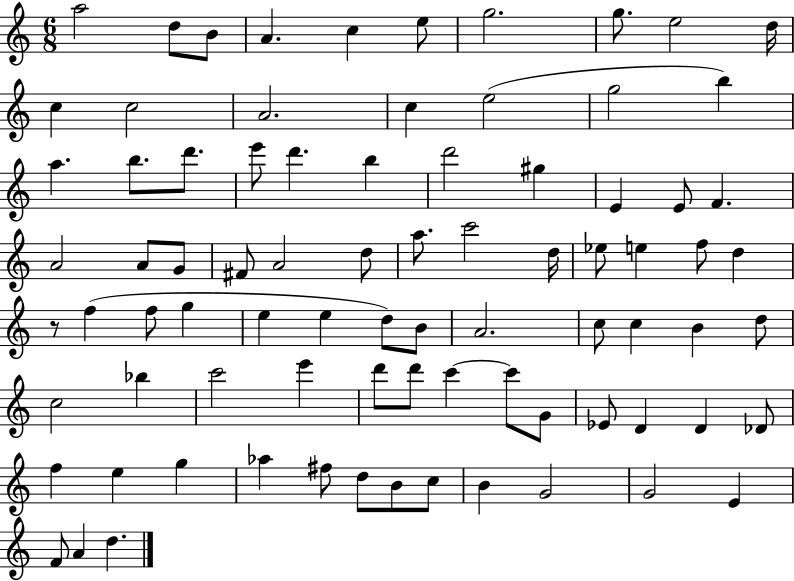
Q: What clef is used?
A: treble